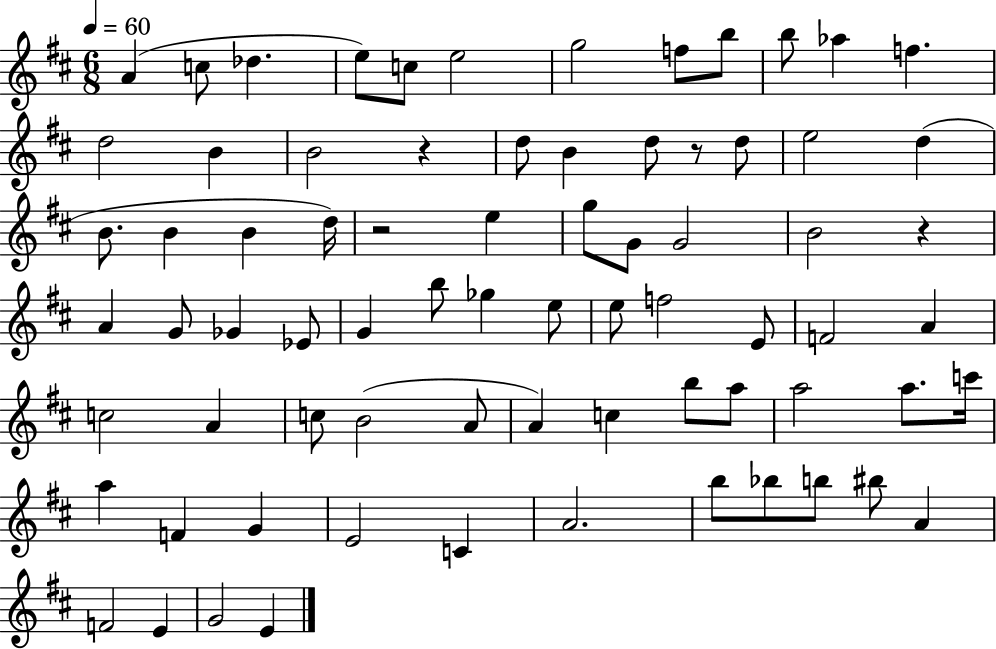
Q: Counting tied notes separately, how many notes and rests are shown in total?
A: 74